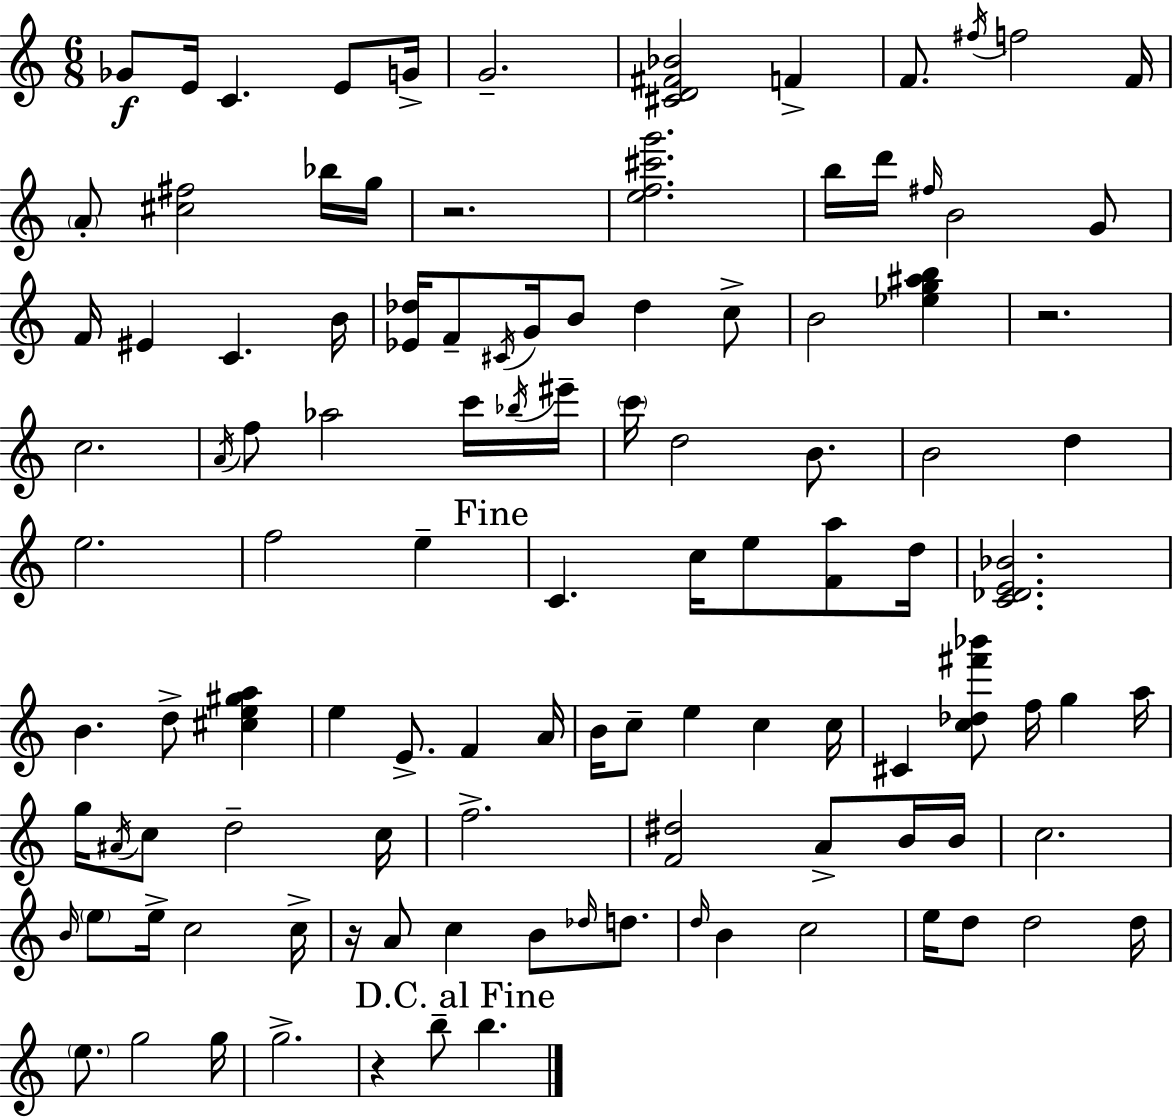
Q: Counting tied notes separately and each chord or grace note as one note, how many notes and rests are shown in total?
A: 111